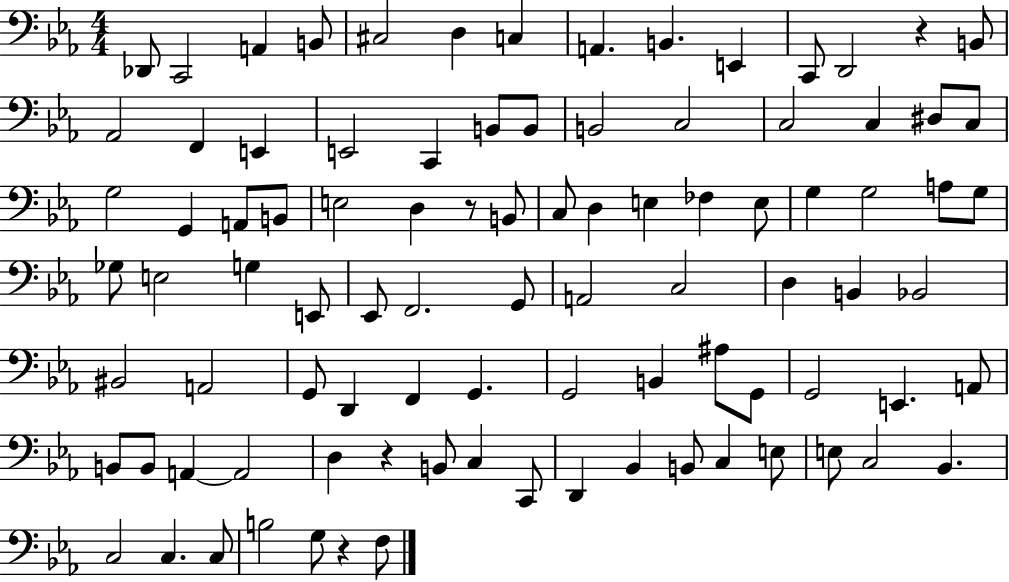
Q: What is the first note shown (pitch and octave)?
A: Db2